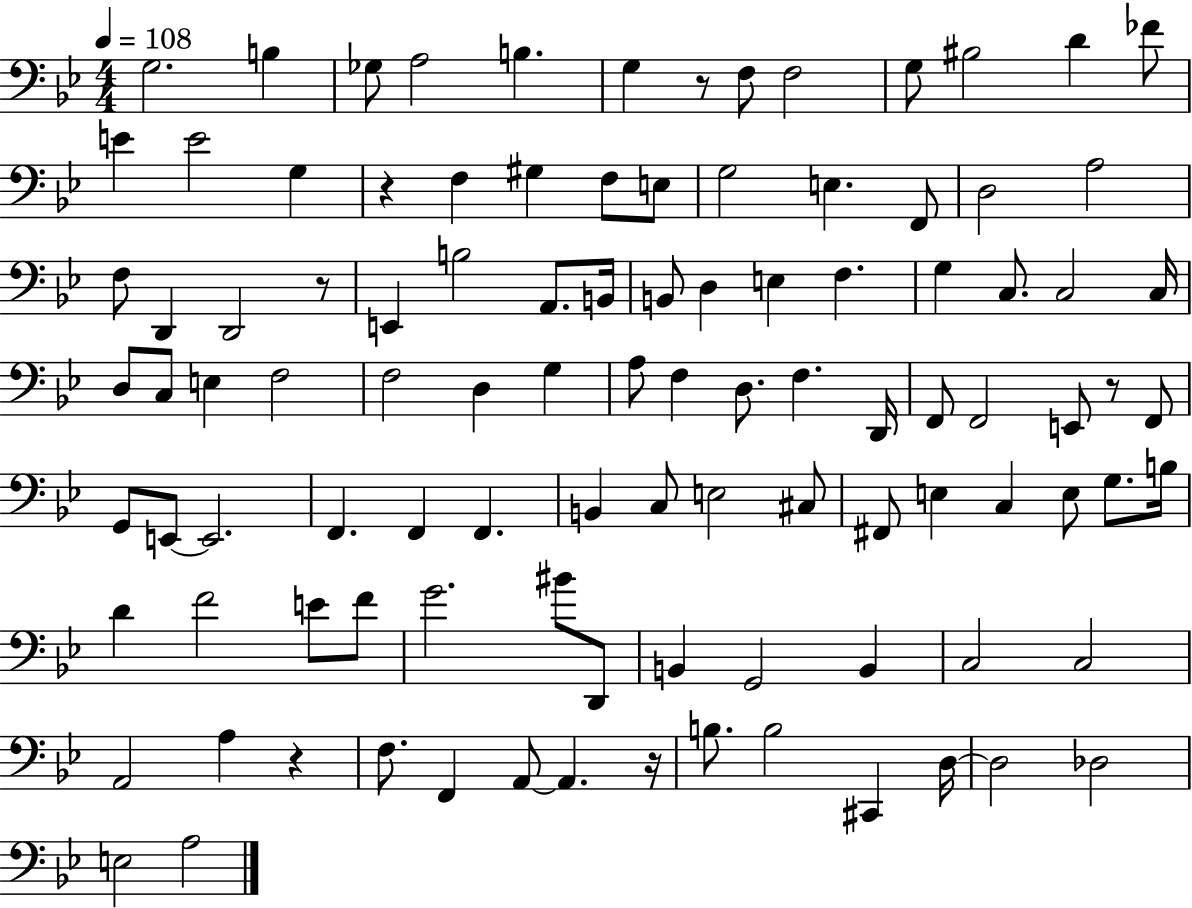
X:1
T:
M:4/4
L:1/8
Q:1/4=108
K:Bb clef=bass
G,6 =B,2 | _G, A,4 =B,3 | G,2 z F, F,4 | G, ^B,4 D2 _F |
=E2 =E4 G,2 | z2 F,2 ^G,2 F, =E, | G,4 =E,3 F,, | D,4 A,4 |
F, D,,2 D,,4 z | =E,,2 =B,4 A,,3/2 =B,,/2 | =B,, D,2 =E,2 F,3 | G,2 C,3/2 C,4 C,/2 |
D, C, =E,2 F,4 | F,4 D,2 G,2 | A, F,2 D,3/2 F,3 D,,/2 | F,, F,,4 =E,, z F,, |
G,, =E,,- =E,,6 | F,,3 F,,2 F,,3 | =B,,2 C, =E,4 ^C, | ^F,, =E,2 C,2 =E, G,3/2 =B,/2 |
D2 F4 =E F | G6 ^B D,, | =B,,2 G,,4 =B,,2 | C,4 C,4 |
A,,4 A,2 z2 | F,3/2 F,,2 A,,- A,,3 z/2 | =B,3/2 =B,4 ^C,,2 D,/2- | D,4 _D,4 |
=E,4 A,4 |]